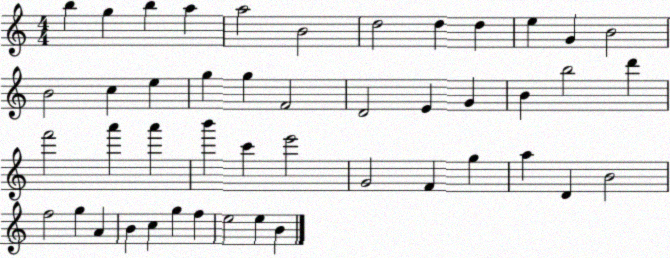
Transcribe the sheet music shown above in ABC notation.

X:1
T:
M:4/4
L:1/8
K:C
b2 g2 b2 a2 | a4 B4 | d4 d2 d2 | e2 G2 B4 |
B4 c2 e2 | g2 g2 F4 | D4 E2 G2 | B2 b4 d'2 |
f'4 a'2 a'2 | b'2 c'2 e'4 | G4 F2 g2 | a2 D2 B4 |
f4 g2 A2 | B2 c2 g2 f2 | e4 e2 B2 |]